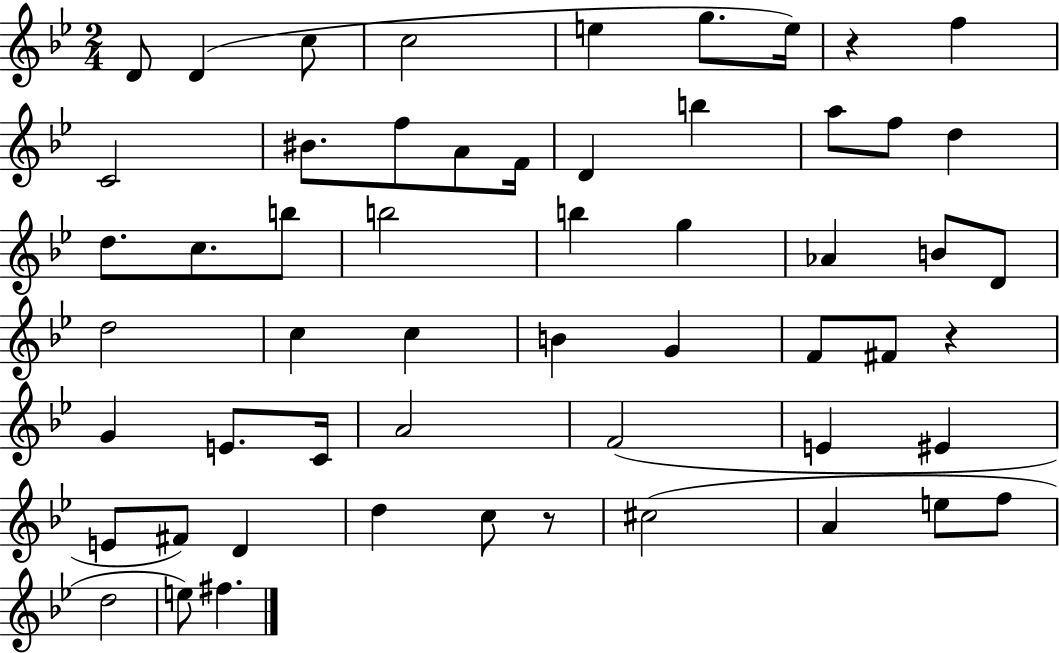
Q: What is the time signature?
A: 2/4